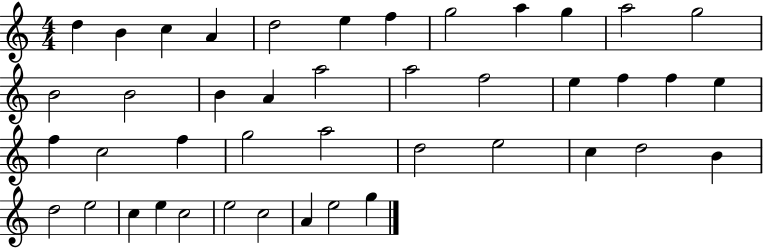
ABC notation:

X:1
T:
M:4/4
L:1/8
K:C
d2 B2 c2 A2 | d4 e2 f2 | g4 a2 g2 | a4 g4 |
B4 B4 | B2 A2 a4 | a4 f4 | e2 f2 f2 e2 |
f2 c4 f2 | g4 a4 | d4 e4 | c2 d4 B2 |
d4 e4 | c2 e2 c4 | e4 c4 | A2 e4 g2 |]